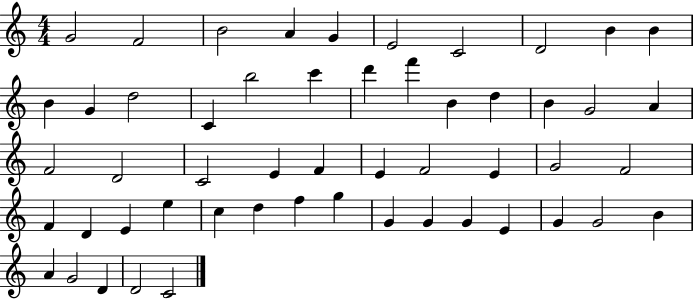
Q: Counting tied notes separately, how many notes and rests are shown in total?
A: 53